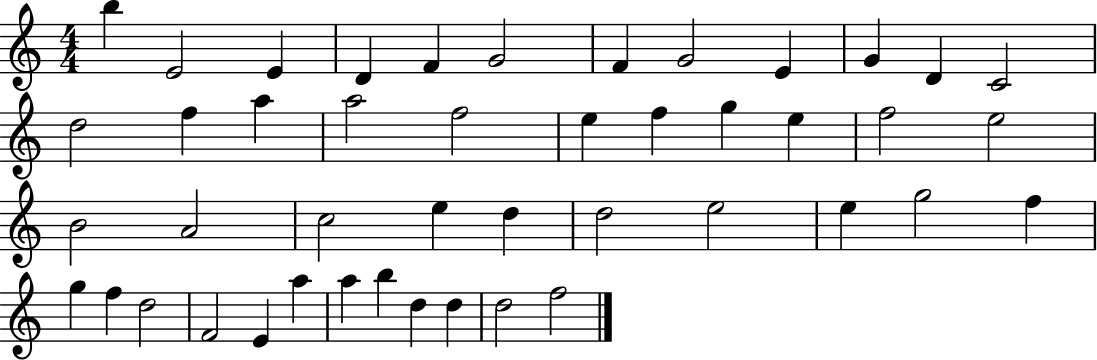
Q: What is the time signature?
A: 4/4